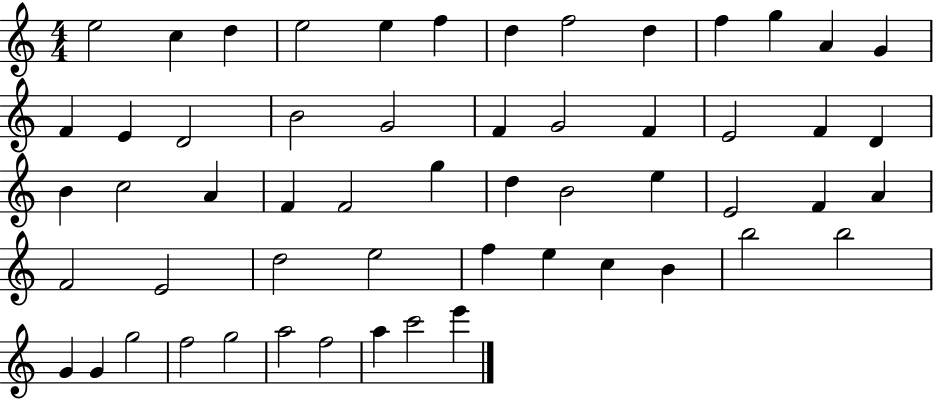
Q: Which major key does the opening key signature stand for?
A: C major